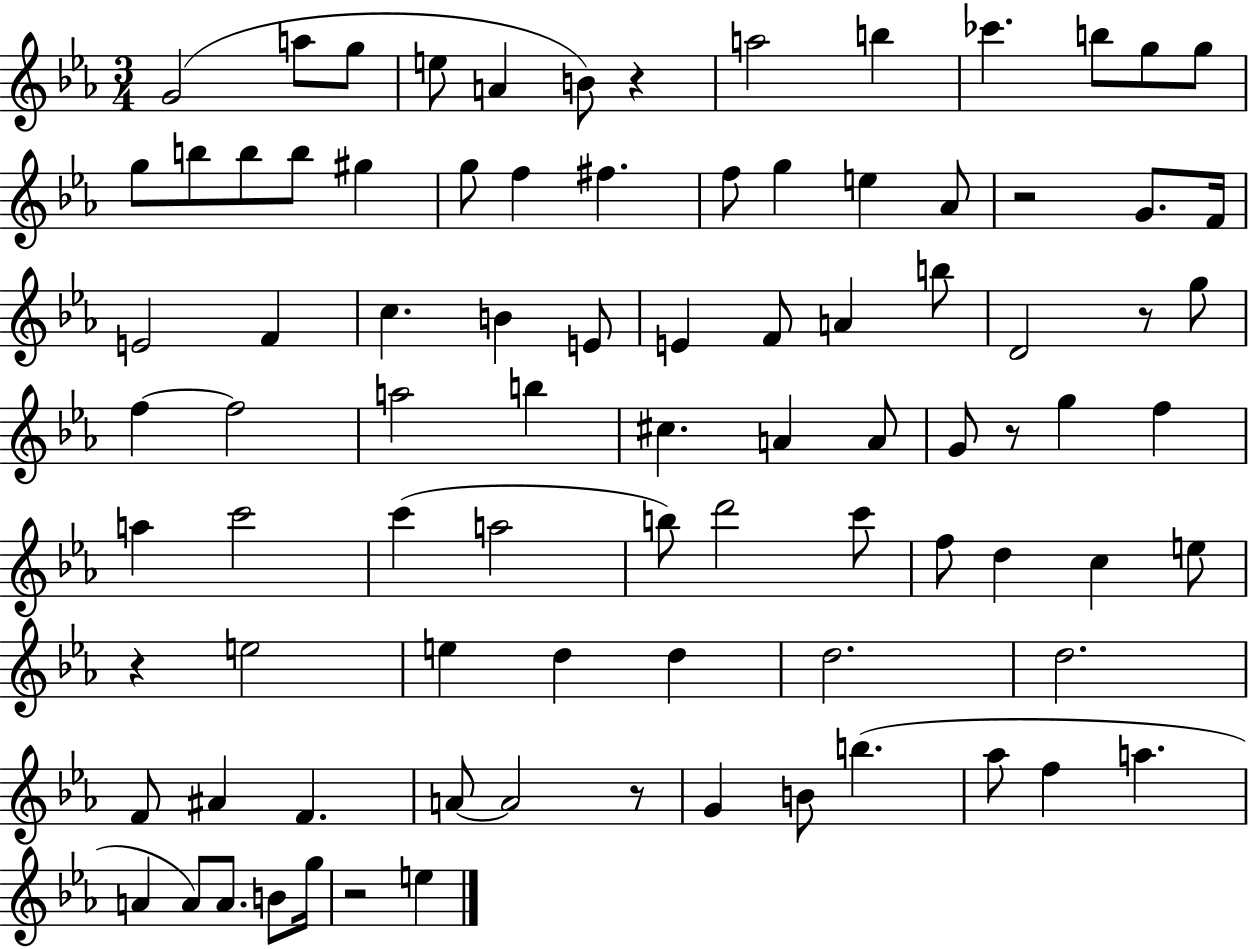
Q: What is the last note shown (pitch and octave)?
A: E5